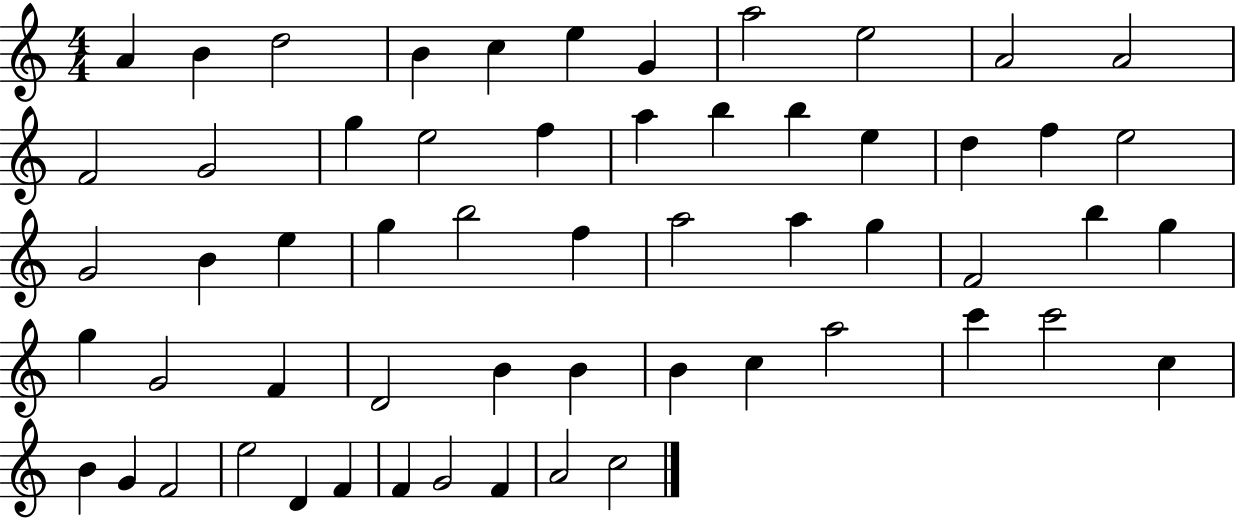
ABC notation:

X:1
T:
M:4/4
L:1/8
K:C
A2 B2 d4 | B2 c2 e2 G2 | a4 e4 | A4 A4 |
F4 G4 | g2 e4 f2 | a2 b2 b2 e2 | d2 f2 e4 |
G4 B2 e2 | g2 b4 f2 | a4 a2 g2 | F4 b2 g2 |
g2 G4 F2 | D4 B2 B2 | B2 c2 a4 | c'2 c'4 c2 |
B2 G2 F4 | e4 D2 F2 | F2 G4 F2 | A4 c4 |]